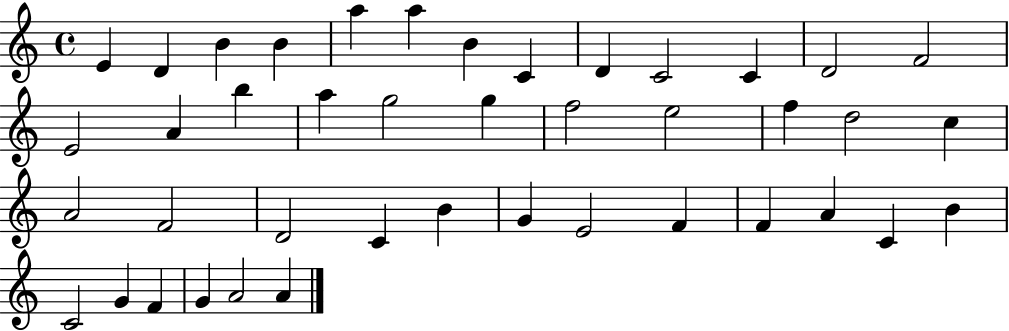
X:1
T:
M:C
L:1/8
K:C
E2 D2 B2 B2 | a2 a2 B2 C2 | D2 C4 C2 | D4 F4 |
E4 A2 b2 | a2 g4 g2 | f4 e4 | f2 d4 c2 |
A4 F4 | D4 C2 B2 | G2 E4 F2 | F2 A2 C2 B2 |
C4 G2 F2 | G2 A4 A2 |]